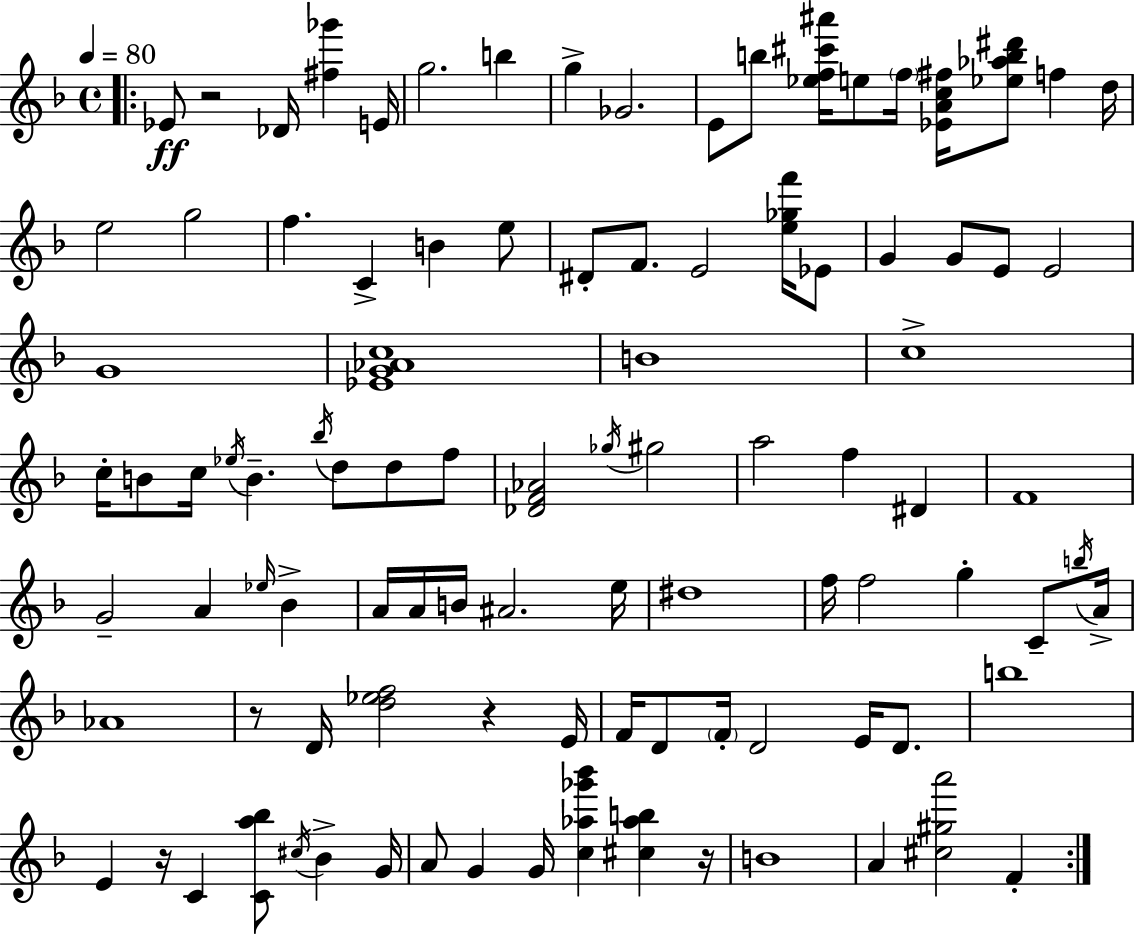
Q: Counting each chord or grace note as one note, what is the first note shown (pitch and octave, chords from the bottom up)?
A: Eb4